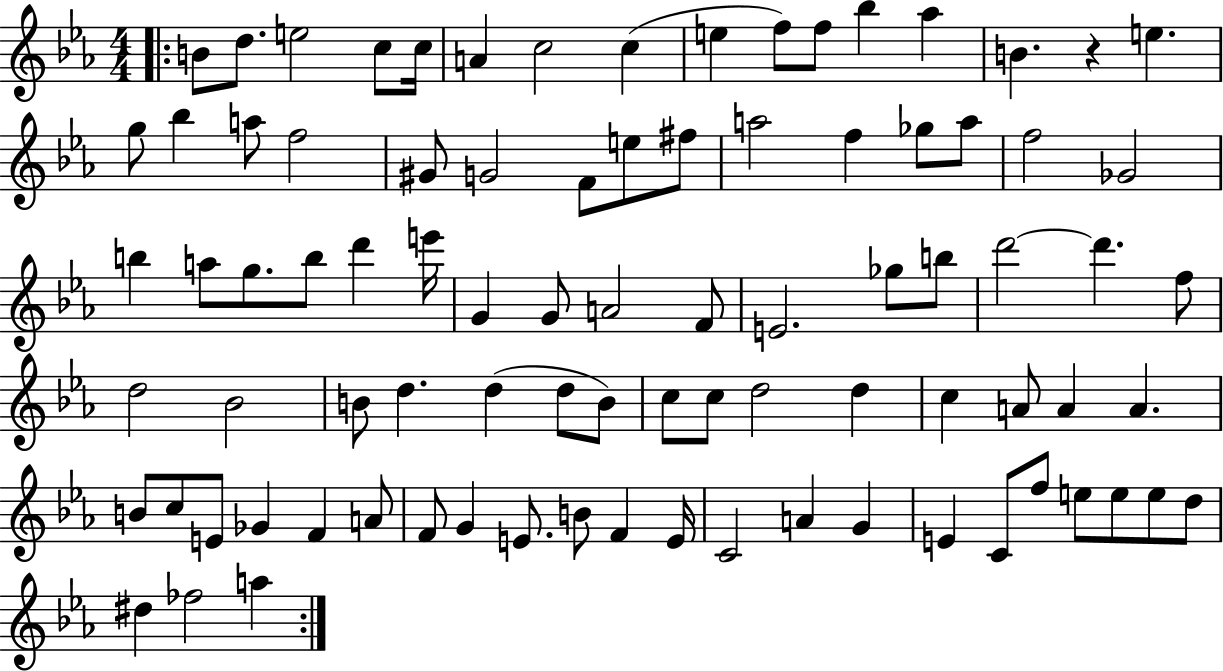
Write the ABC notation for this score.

X:1
T:
M:4/4
L:1/8
K:Eb
|: =B d3/2 =e4 c c/2 | =A2 c4 (c2 | =e2 f) f b2 a2 | =B3 z2 =e3 |
g b2 =a f4 | ^G =G4 F =e ^f | =a4 f2 _g =a | f4 _G4 |
=b2 =a g3/2 =b d'2 =e'/2 | G2 G =A4 F | =E6 _g =b | d'4- d'3 f |
d4 B4 | =B d3 (d2 d =B) | c c d4 d2 | c2 =A =A2 =A3 |
=B c =E _G2 F2 =A | F G2 =E3/2 =B F2 =E/2 | C4 =A2 G2 | =E2 C f =e =e =e d |
^d2 _f4 =a2 :|